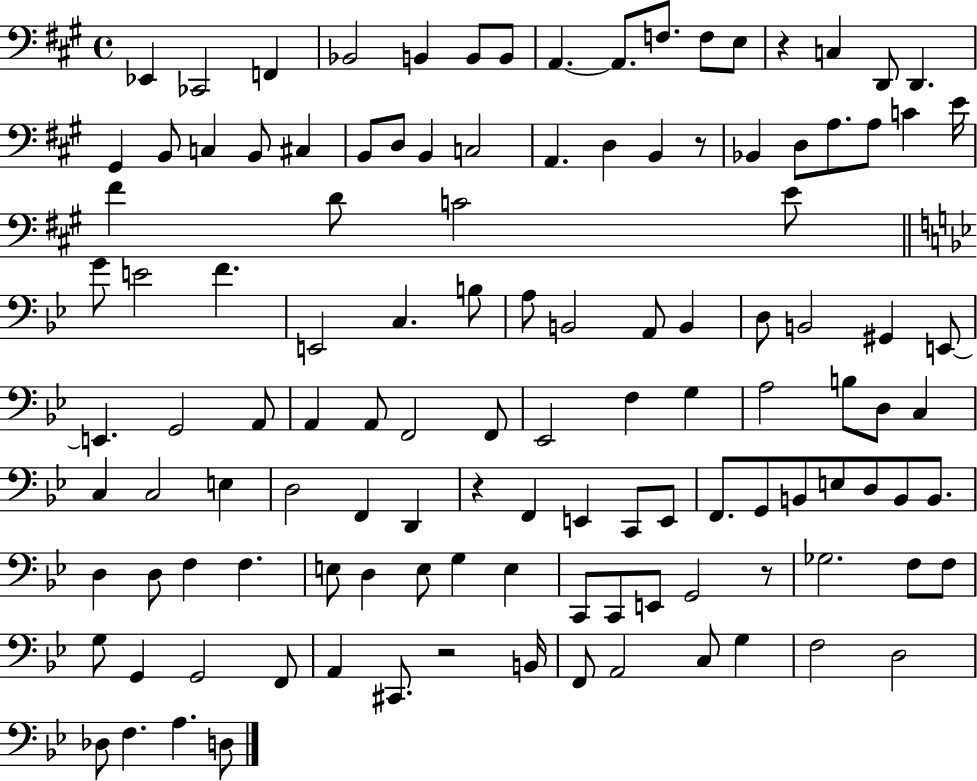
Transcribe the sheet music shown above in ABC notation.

X:1
T:
M:C
L:1/8
K:A clef=bass
_E,,2 _C,,4 =F,,2 | _B,,4 =B,,2 =B,, =B,, | A,,3- A,,3/2 =F,3/2 =F, E, | z2 =C,2 D,, D,,3 |
G,,2 B,, =C,2 B,, ^C,2 | B,, D, B,,2 =C,4 | A,,3 D,2 B,,2 z | _B,,2 D, A,3/2 A, =C2 E/2 |
F2 D =C4 E ||
K:Gm clef=bass
G =E4 F3 | =E,,4 C,3 =B, | A, =B,,4 A,, =B,,2 | D, =B,,4 ^G,,2 =E,,- |
=E,,3 G,,4 A,, | A,,2 A,, F,,4 F,, | E,,4 F,2 G,2 | A,4 =B, D, C,2 |
C,2 C,4 =E,2 | D,4 F,,2 D,,2 | z2 F,,2 =E,,2 C,, =E,, | F,,3/2 G,, =B,, =E, D, =B,, =B,,3/2 |
D,2 D, F,2 F,3 | =E, D,2 =E, G,2 =E,2 | C,, C,, =E,, G,,4 z | _G,6 F, F, |
G, G,,2 G,,4 F,, | A,,2 ^C,,3/2 z4 =B,,/2 | F,, A,,4 C, G,2 | F,4 D,4 |
_D, F,3 A,3 =D, |]